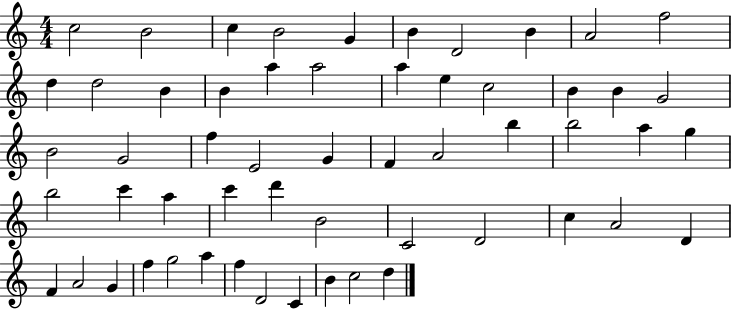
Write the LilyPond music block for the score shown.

{
  \clef treble
  \numericTimeSignature
  \time 4/4
  \key c \major
  c''2 b'2 | c''4 b'2 g'4 | b'4 d'2 b'4 | a'2 f''2 | \break d''4 d''2 b'4 | b'4 a''4 a''2 | a''4 e''4 c''2 | b'4 b'4 g'2 | \break b'2 g'2 | f''4 e'2 g'4 | f'4 a'2 b''4 | b''2 a''4 g''4 | \break b''2 c'''4 a''4 | c'''4 d'''4 b'2 | c'2 d'2 | c''4 a'2 d'4 | \break f'4 a'2 g'4 | f''4 g''2 a''4 | f''4 d'2 c'4 | b'4 c''2 d''4 | \break \bar "|."
}